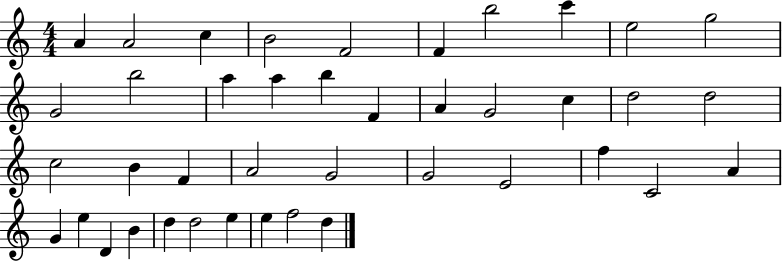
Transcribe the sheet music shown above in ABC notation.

X:1
T:
M:4/4
L:1/8
K:C
A2 A4 c2 | B4 F4 | F2 b4 c'2 | e4 g4 |
G4 b4 | a2 a2 b2 F2 | A2 G4 c2 | d4 d4 |
c4 B2 F2 | A4 G4 | G4 E4 | f2 C4 A2 |
G2 e2 D2 B2 | d2 d4 e2 | e2 f4 d2 |]